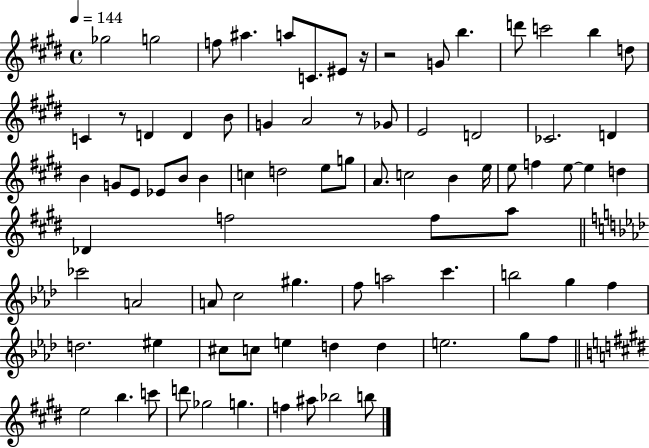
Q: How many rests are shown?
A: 4